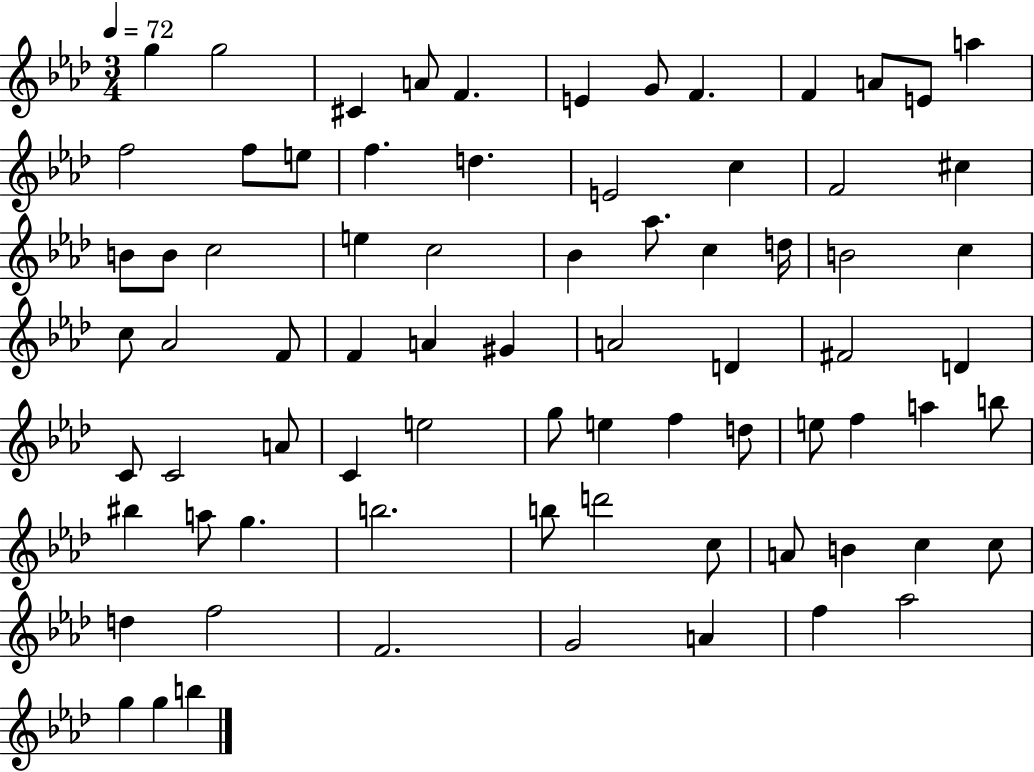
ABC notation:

X:1
T:
M:3/4
L:1/8
Q:1/4=72
K:Ab
g2 g4 | ^C2 =A F3 | =E2 G F3 | F2 =A =E =a2 |
f4 f =e | f3 =d3 | =E4 c2 | F4 ^c2 |
=B =B c4 | =e2 c4 | B2 a3/2 c2 =d/2 | =B4 c2 |
c A4 F | F2 =A2 ^G2 | =A4 =D2 | ^F4 =D2 |
C C4 =A | C2 =e4 | g =e2 f2 =d | =e f2 =a2 =b |
^b2 =a g3 | =b6 | =b =d'4 c | =A =B2 c2 c |
=d2 f4 | F6 | G4 =A2 | f2 a4 |
g2 g2 =b2 |]